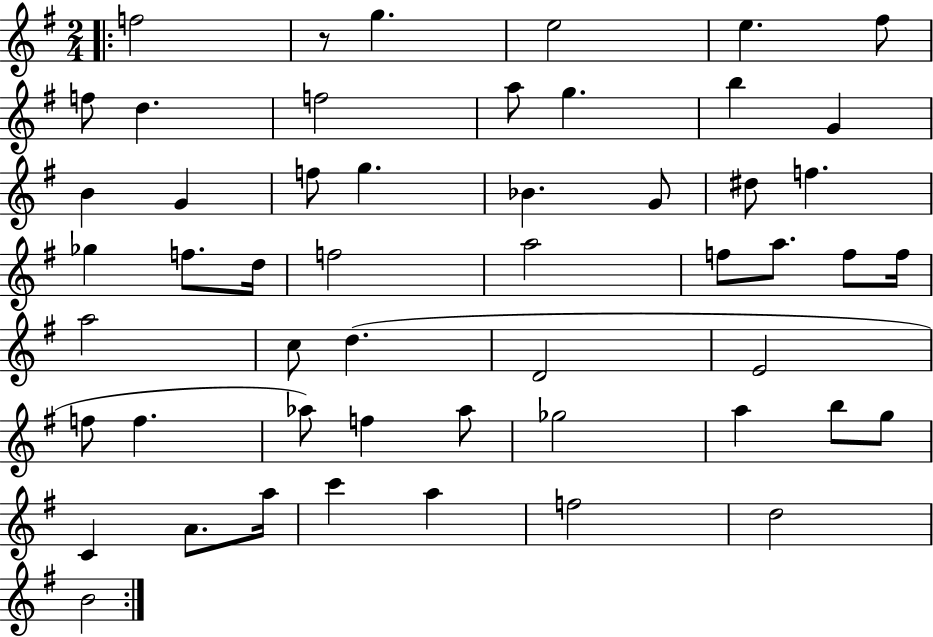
{
  \clef treble
  \numericTimeSignature
  \time 2/4
  \key g \major
  \repeat volta 2 { \bar ".|:" f''2 | r8 g''4. | e''2 | e''4. fis''8 | \break f''8 d''4. | f''2 | a''8 g''4. | b''4 g'4 | \break b'4 g'4 | f''8 g''4. | bes'4. g'8 | dis''8 f''4. | \break ges''4 f''8. d''16 | f''2 | a''2 | f''8 a''8. f''8 f''16 | \break a''2 | c''8 d''4.( | d'2 | e'2 | \break f''8 f''4. | aes''8) f''4 aes''8 | ges''2 | a''4 b''8 g''8 | \break c'4 a'8. a''16 | c'''4 a''4 | f''2 | d''2 | \break b'2 | }
}